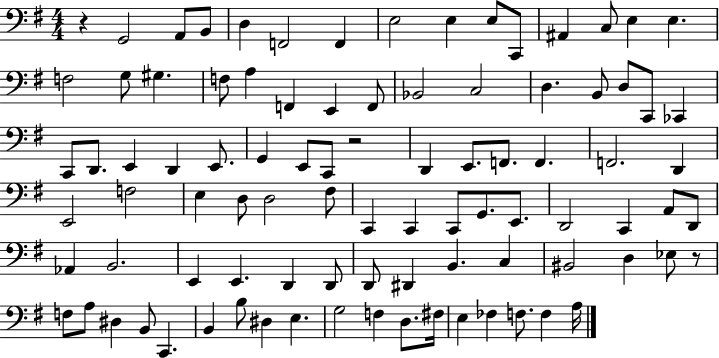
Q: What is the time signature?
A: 4/4